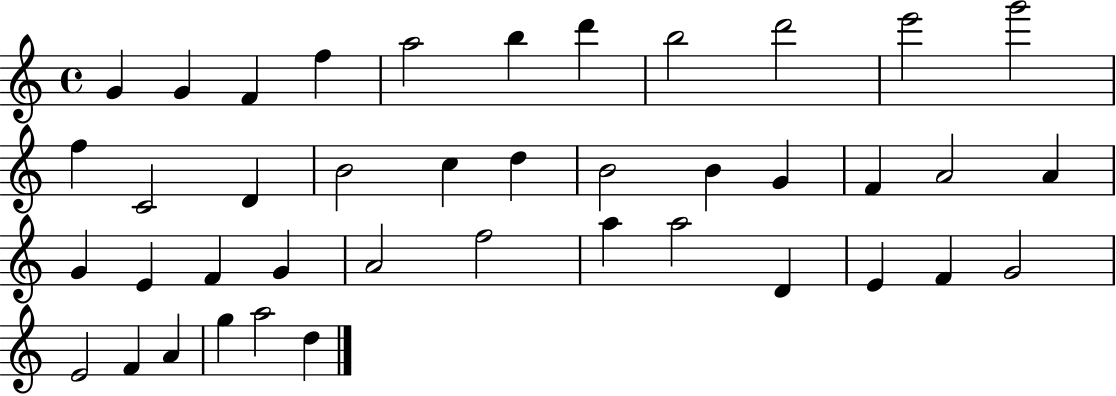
{
  \clef treble
  \time 4/4
  \defaultTimeSignature
  \key c \major
  g'4 g'4 f'4 f''4 | a''2 b''4 d'''4 | b''2 d'''2 | e'''2 g'''2 | \break f''4 c'2 d'4 | b'2 c''4 d''4 | b'2 b'4 g'4 | f'4 a'2 a'4 | \break g'4 e'4 f'4 g'4 | a'2 f''2 | a''4 a''2 d'4 | e'4 f'4 g'2 | \break e'2 f'4 a'4 | g''4 a''2 d''4 | \bar "|."
}